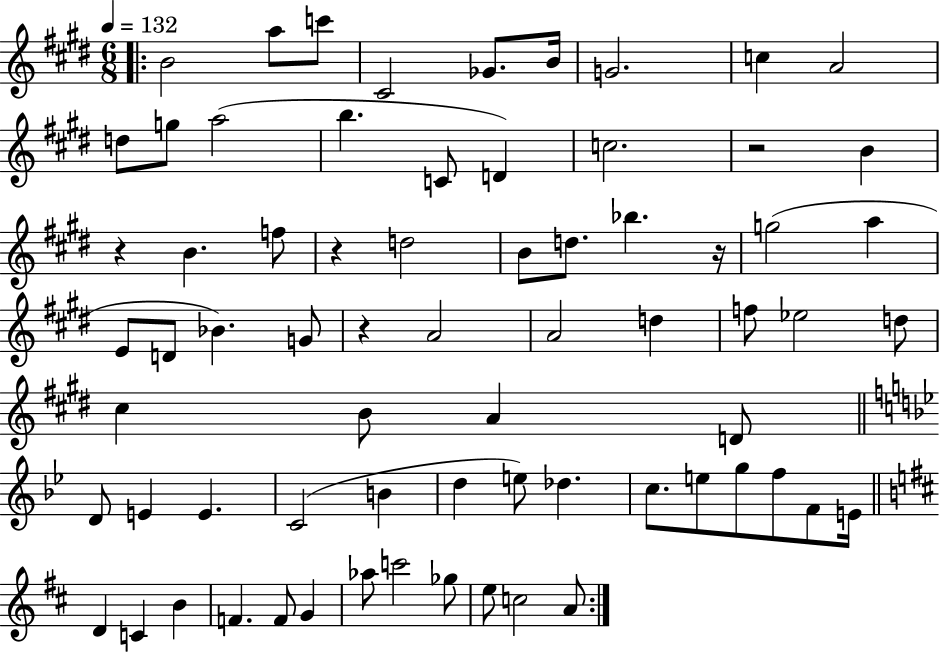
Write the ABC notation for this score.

X:1
T:
M:6/8
L:1/8
Q:1/4=132
K:E
|: B4 a =c' | C4 _G3/2 B/2 | =G6 | =c2 A4 |
=d =g (a4 | b3 =C =D2) | =c6 | z4 B2 |
z2 B3 =f | z2 =d4 | B =d3/2 _b3 z/2 | (=g4 a2 |
E =D _B3) =G | z2 A4 | A4 =d2 | =f _e4 =d |
c2 B A2 =D ||
K:Gm
D =E2 =E3 | (C4 =B2 | d2 =e) _d3 | c3/2 =e g f F =E/2 ||
K:Bm
D2 =C2 B2 | =F3 =F G2 | _a =c'4 _g | e =c4 A :|